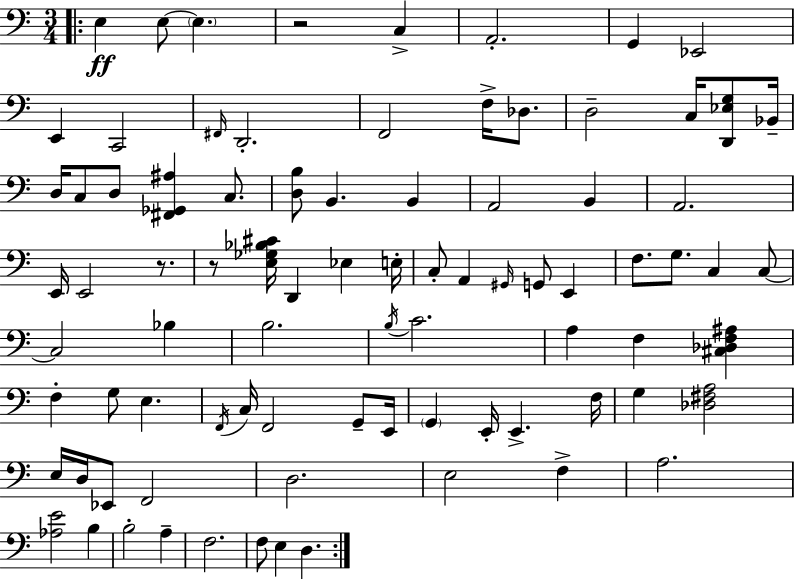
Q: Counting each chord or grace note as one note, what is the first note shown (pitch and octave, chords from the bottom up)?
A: E3